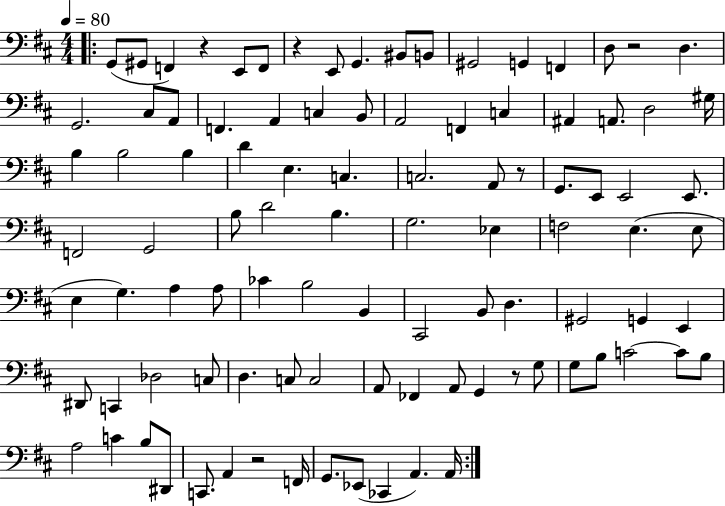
{
  \clef bass
  \numericTimeSignature
  \time 4/4
  \key d \major
  \tempo 4 = 80
  \repeat volta 2 { \bar ".|:" g,8( gis,8 f,4) r4 e,8 f,8 | r4 e,8 g,4. bis,8 b,8 | gis,2 g,4 f,4 | d8 r2 d4. | \break g,2. cis8 a,8 | f,4. a,4 c4 b,8 | a,2 f,4 c4 | ais,4 a,8. d2 gis16 | \break b4 b2 b4 | d'4 e4. c4. | c2. a,8 r8 | g,8. e,8 e,2 e,8. | \break f,2 g,2 | b8 d'2 b4. | g2. ees4 | f2 e4.( e8 | \break e4 g4.) a4 a8 | ces'4 b2 b,4 | cis,2 b,8 d4. | gis,2 g,4 e,4 | \break dis,8 c,4 des2 c8 | d4. c8 c2 | a,8 fes,4 a,8 g,4 r8 g8 | g8 b8 c'2~ c'8 b8 | \break a2 c'4 b8 dis,8 | c,8. a,4 r2 f,16 | g,8. ees,8( ces,4 a,4.) a,16 | }
}